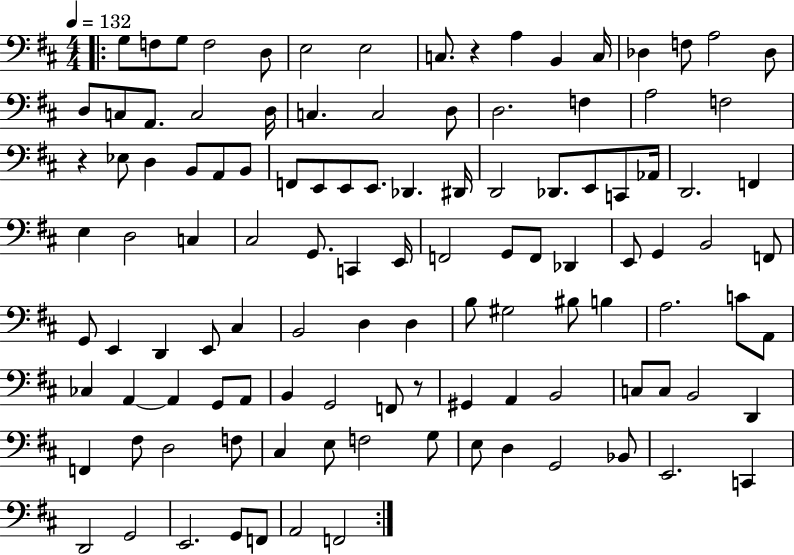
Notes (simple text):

G3/e F3/e G3/e F3/h D3/e E3/h E3/h C3/e. R/q A3/q B2/q C3/s Db3/q F3/e A3/h Db3/e D3/e C3/e A2/e. C3/h D3/s C3/q. C3/h D3/e D3/h. F3/q A3/h F3/h R/q Eb3/e D3/q B2/e A2/e B2/e F2/e E2/e E2/e E2/e. Db2/q. D#2/s D2/h Db2/e. E2/e C2/e Ab2/s D2/h. F2/q E3/q D3/h C3/q C#3/h G2/e. C2/q E2/s F2/h G2/e F2/e Db2/q E2/e G2/q B2/h F2/e G2/e E2/q D2/q E2/e C#3/q B2/h D3/q D3/q B3/e G#3/h B#3/e B3/q A3/h. C4/e A2/e Cb3/q A2/q A2/q G2/e A2/e B2/q G2/h F2/e R/e G#2/q A2/q B2/h C3/e C3/e B2/h D2/q F2/q F#3/e D3/h F3/e C#3/q E3/e F3/h G3/e E3/e D3/q G2/h Bb2/e E2/h. C2/q D2/h G2/h E2/h. G2/e F2/e A2/h F2/h